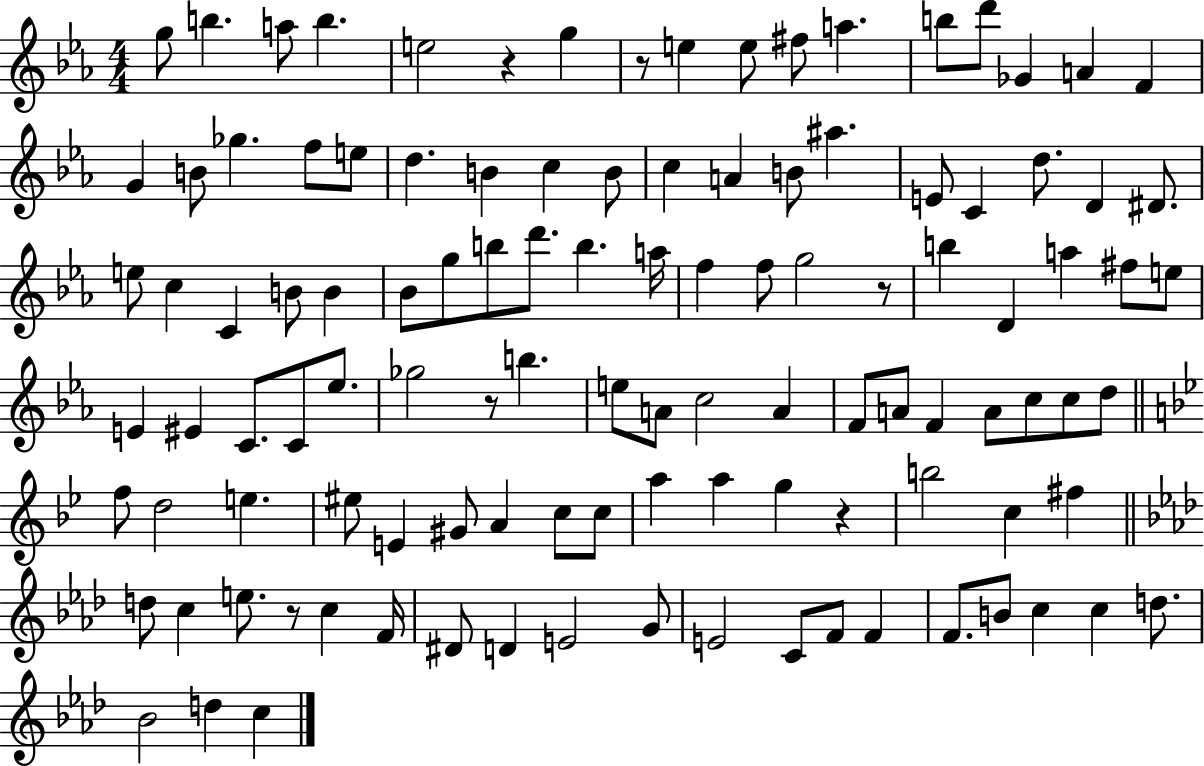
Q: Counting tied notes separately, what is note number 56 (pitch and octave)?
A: C4